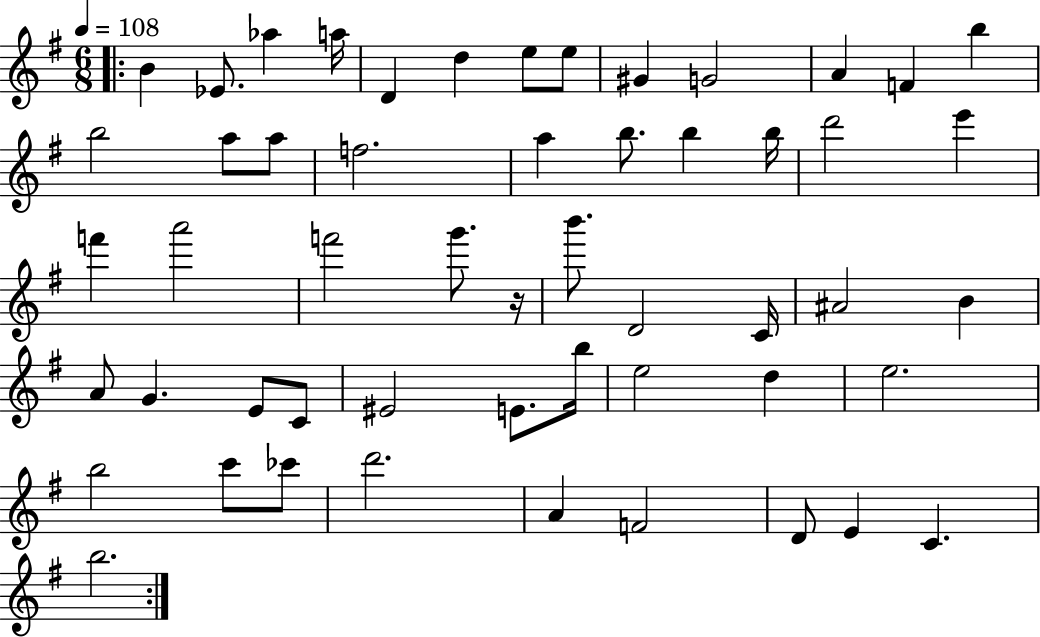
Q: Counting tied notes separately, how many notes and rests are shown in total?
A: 53